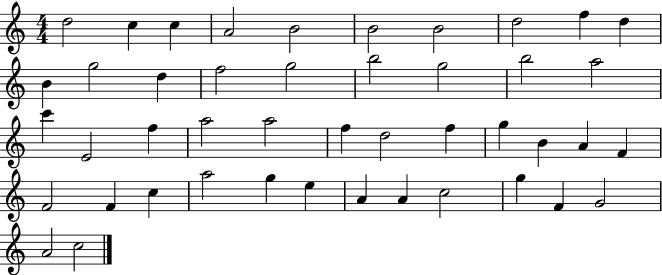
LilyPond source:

{
  \clef treble
  \numericTimeSignature
  \time 4/4
  \key c \major
  d''2 c''4 c''4 | a'2 b'2 | b'2 b'2 | d''2 f''4 d''4 | \break b'4 g''2 d''4 | f''2 g''2 | b''2 g''2 | b''2 a''2 | \break c'''4 e'2 f''4 | a''2 a''2 | f''4 d''2 f''4 | g''4 b'4 a'4 f'4 | \break f'2 f'4 c''4 | a''2 g''4 e''4 | a'4 a'4 c''2 | g''4 f'4 g'2 | \break a'2 c''2 | \bar "|."
}